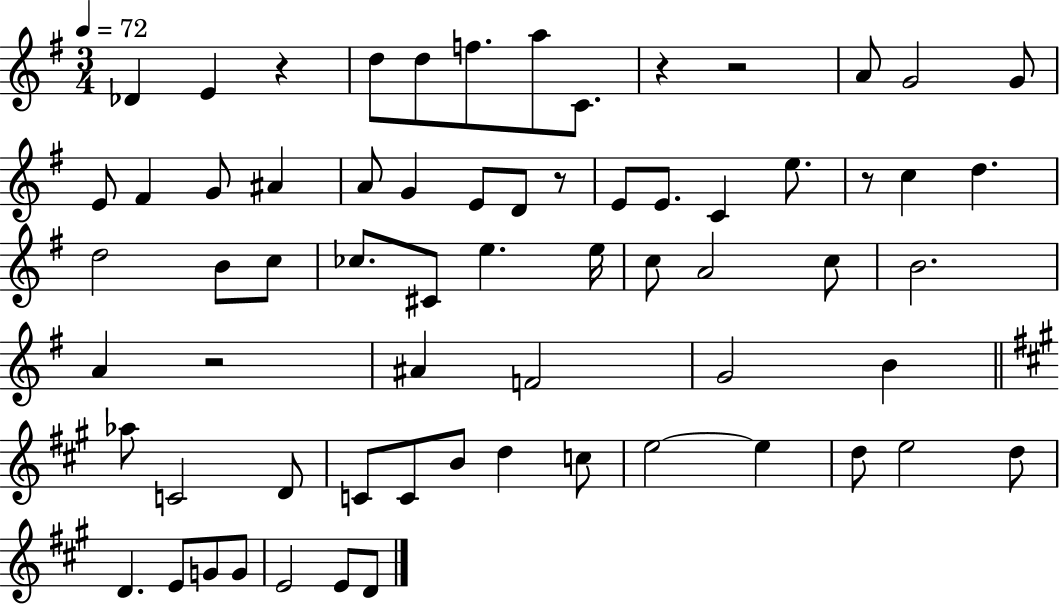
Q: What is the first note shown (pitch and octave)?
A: Db4